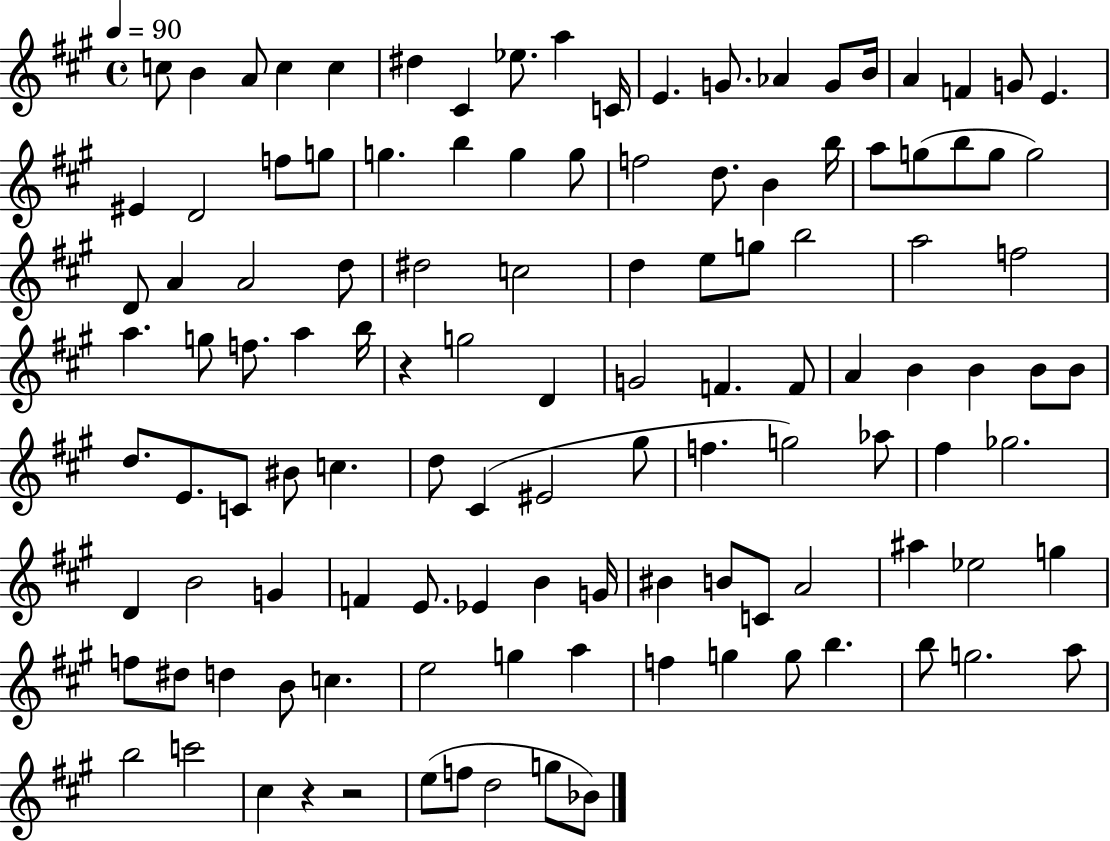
X:1
T:
M:C
L:1/8
Q:1/4=90
K:A
=c B2 A =c2 =c2 | ^d2 C2 _e3/2 a2 =C/2 | E3 =G3/2 _A2 =G B/2 | A2 =F2 =G E3 |
^E2 D4 =f =g | =g3 b2 =g2 =g | =f4 d3/2 B2 b/2 | a (=g b =g =g4) |
D A2 A4 d | ^d4 =c4 | d2 e =g b4 | a4 =f4 |
a3 =g =f3/2 a2 b/2 | z2 =g4 D2 | =G4 =F3 =F | A2 B2 B2 B B |
d3/2 E3/2 =C ^B =c3 | d (C2 ^E4 g | =f3 =g4) _a | f2 _g6 |
D2 B4 =G2 | =F2 E3/2 _E2 B2 =G/2 | ^B2 =B =C A4 | ^a2 _e4 =g2 |
=f ^d =d2 B =c3 | e4 =g2 a2 | =f2 =g2 =g b3 | b =g6 a |
b4 =c'4 | c2 z2 z4 | (e =f d4 =g _B) |]